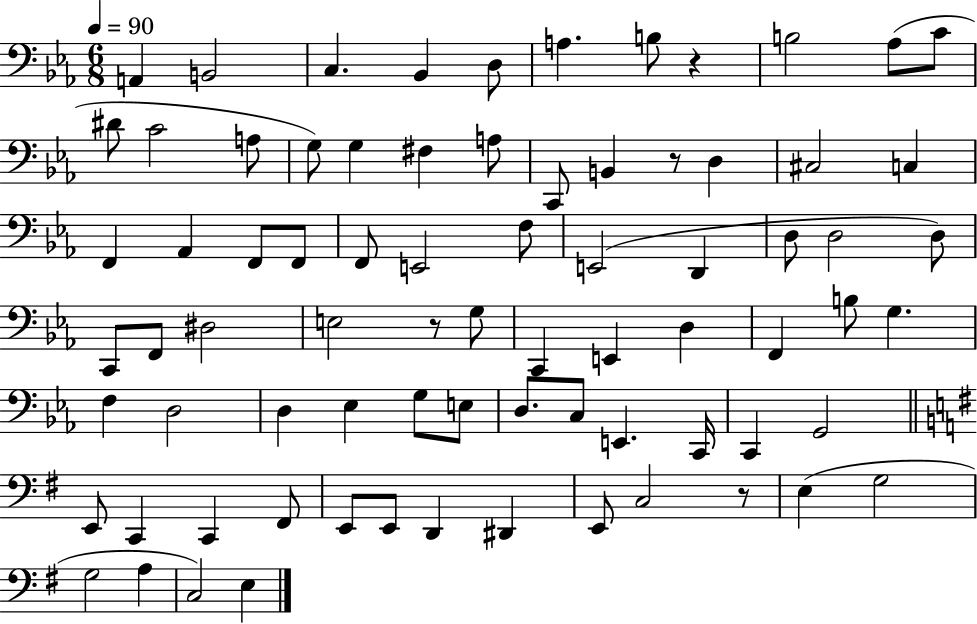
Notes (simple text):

A2/q B2/h C3/q. Bb2/q D3/e A3/q. B3/e R/q B3/h Ab3/e C4/e D#4/e C4/h A3/e G3/e G3/q F#3/q A3/e C2/e B2/q R/e D3/q C#3/h C3/q F2/q Ab2/q F2/e F2/e F2/e E2/h F3/e E2/h D2/q D3/e D3/h D3/e C2/e F2/e D#3/h E3/h R/e G3/e C2/q E2/q D3/q F2/q B3/e G3/q. F3/q D3/h D3/q Eb3/q G3/e E3/e D3/e. C3/e E2/q. C2/s C2/q G2/h E2/e C2/q C2/q F#2/e E2/e E2/e D2/q D#2/q E2/e C3/h R/e E3/q G3/h G3/h A3/q C3/h E3/q